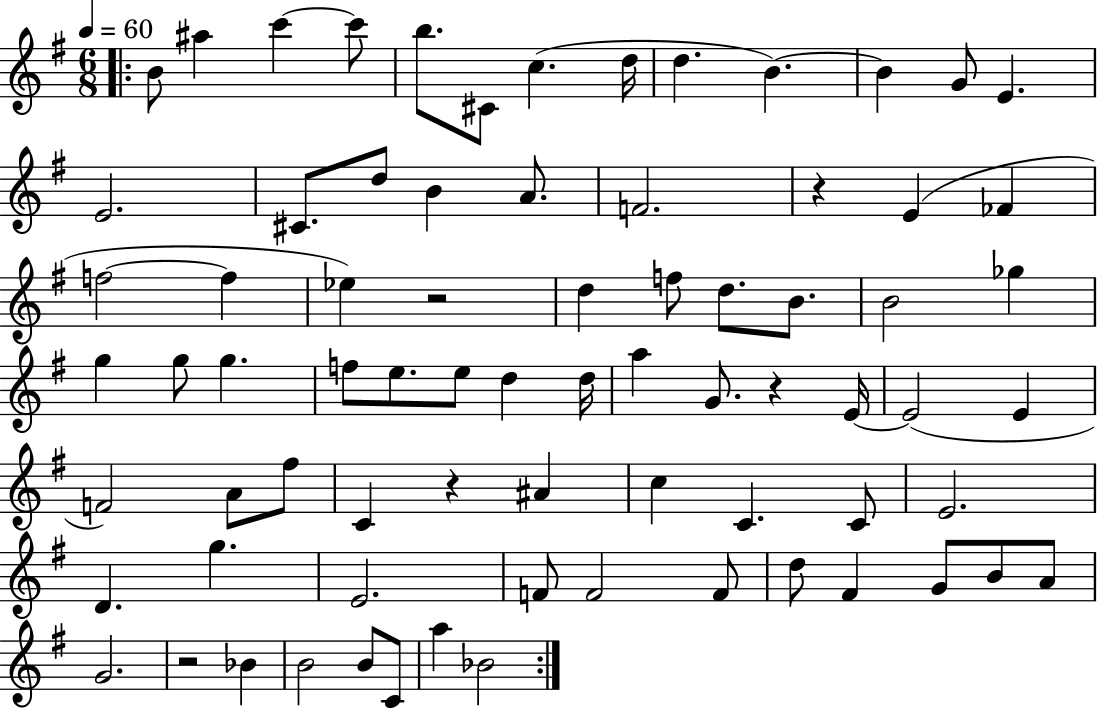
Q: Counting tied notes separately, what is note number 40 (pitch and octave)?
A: G4